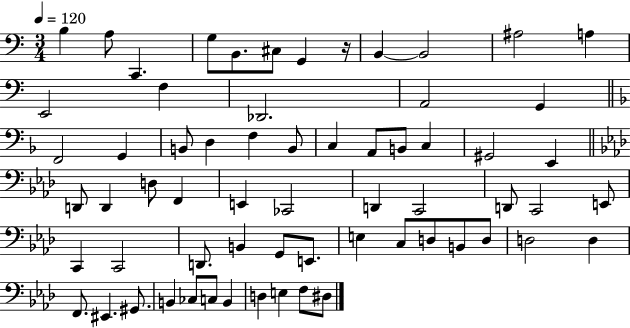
{
  \clef bass
  \numericTimeSignature
  \time 3/4
  \key c \major
  \tempo 4 = 120
  b4 a8 c,4. | g8 b,8. cis8 g,4 r16 | b,4~ b,2 | ais2 a4 | \break e,2 f4 | des,2. | a,2 g,4 | \bar "||" \break \key d \minor f,2 g,4 | b,8 d4 f4 b,8 | c4 a,8 b,8 c4 | gis,2 e,4 | \break \bar "||" \break \key aes \major d,8 d,4 d8 f,4 | e,4 ces,2 | d,4 c,2 | d,8 c,2 e,8 | \break c,4 c,2 | d,8. b,4 g,8 e,8. | e4 c8 d8 b,8 d8 | d2 d4 | \break f,8. eis,4. gis,8. | b,4 ces8 c8 b,4 | d4 e4 f8 dis8 | \bar "|."
}